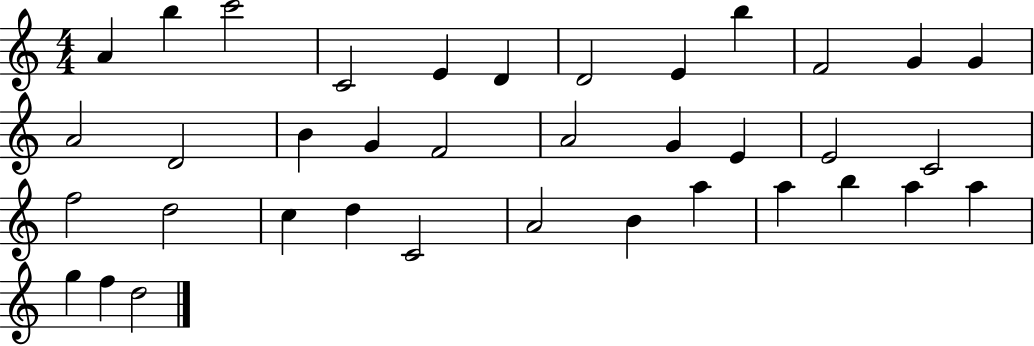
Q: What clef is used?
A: treble